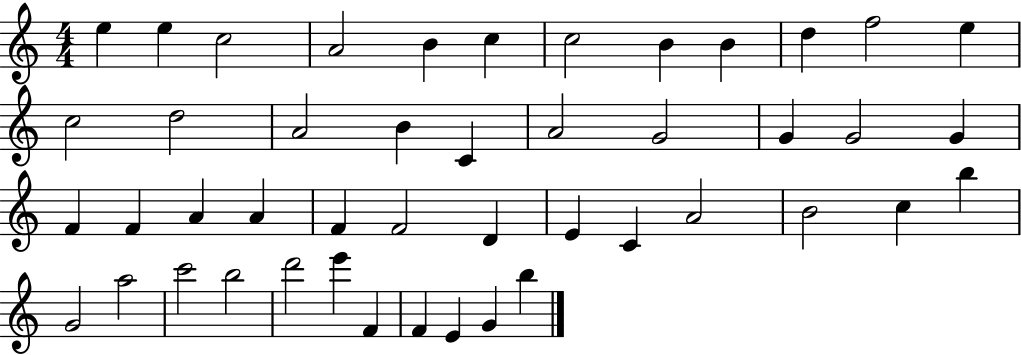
{
  \clef treble
  \numericTimeSignature
  \time 4/4
  \key c \major
  e''4 e''4 c''2 | a'2 b'4 c''4 | c''2 b'4 b'4 | d''4 f''2 e''4 | \break c''2 d''2 | a'2 b'4 c'4 | a'2 g'2 | g'4 g'2 g'4 | \break f'4 f'4 a'4 a'4 | f'4 f'2 d'4 | e'4 c'4 a'2 | b'2 c''4 b''4 | \break g'2 a''2 | c'''2 b''2 | d'''2 e'''4 f'4 | f'4 e'4 g'4 b''4 | \break \bar "|."
}